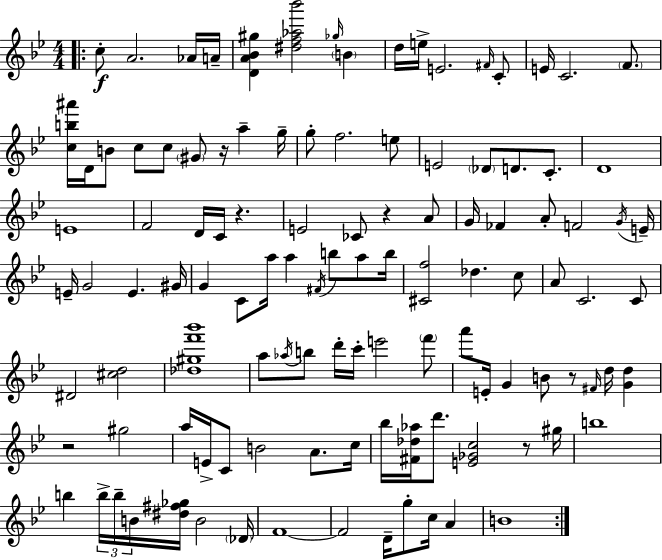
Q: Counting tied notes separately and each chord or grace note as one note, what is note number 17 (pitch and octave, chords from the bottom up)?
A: [C5,B5,A#6]